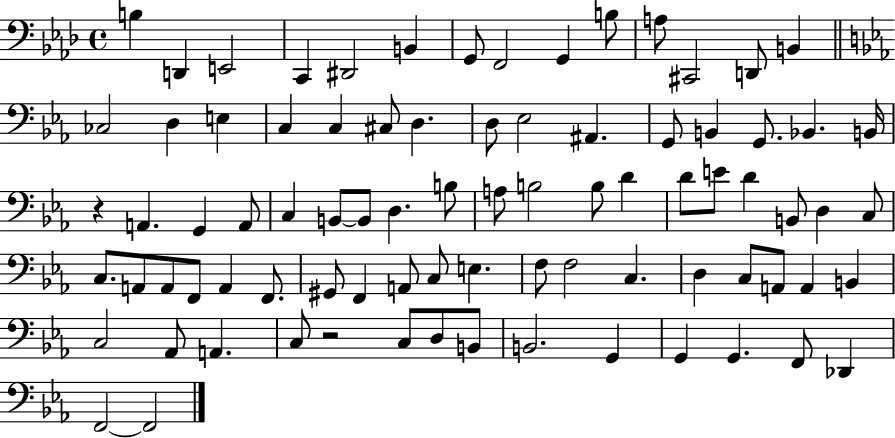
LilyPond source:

{
  \clef bass
  \time 4/4
  \defaultTimeSignature
  \key aes \major
  b4 d,4 e,2 | c,4 dis,2 b,4 | g,8 f,2 g,4 b8 | a8 cis,2 d,8 b,4 | \break \bar "||" \break \key c \minor ces2 d4 e4 | c4 c4 cis8 d4. | d8 ees2 ais,4. | g,8 b,4 g,8. bes,4. b,16 | \break r4 a,4. g,4 a,8 | c4 b,8~ b,8 d4. b8 | a8 b2 b8 d'4 | d'8 e'8 d'4 b,8 d4 c8 | \break c8. a,8 a,8 f,8 a,4 f,8. | gis,8 f,4 a,8 c8 e4. | f8 f2 c4. | d4 c8 a,8 a,4 b,4 | \break c2 aes,8 a,4. | c8 r2 c8 d8 b,8 | b,2. g,4 | g,4 g,4. f,8 des,4 | \break f,2~ f,2 | \bar "|."
}